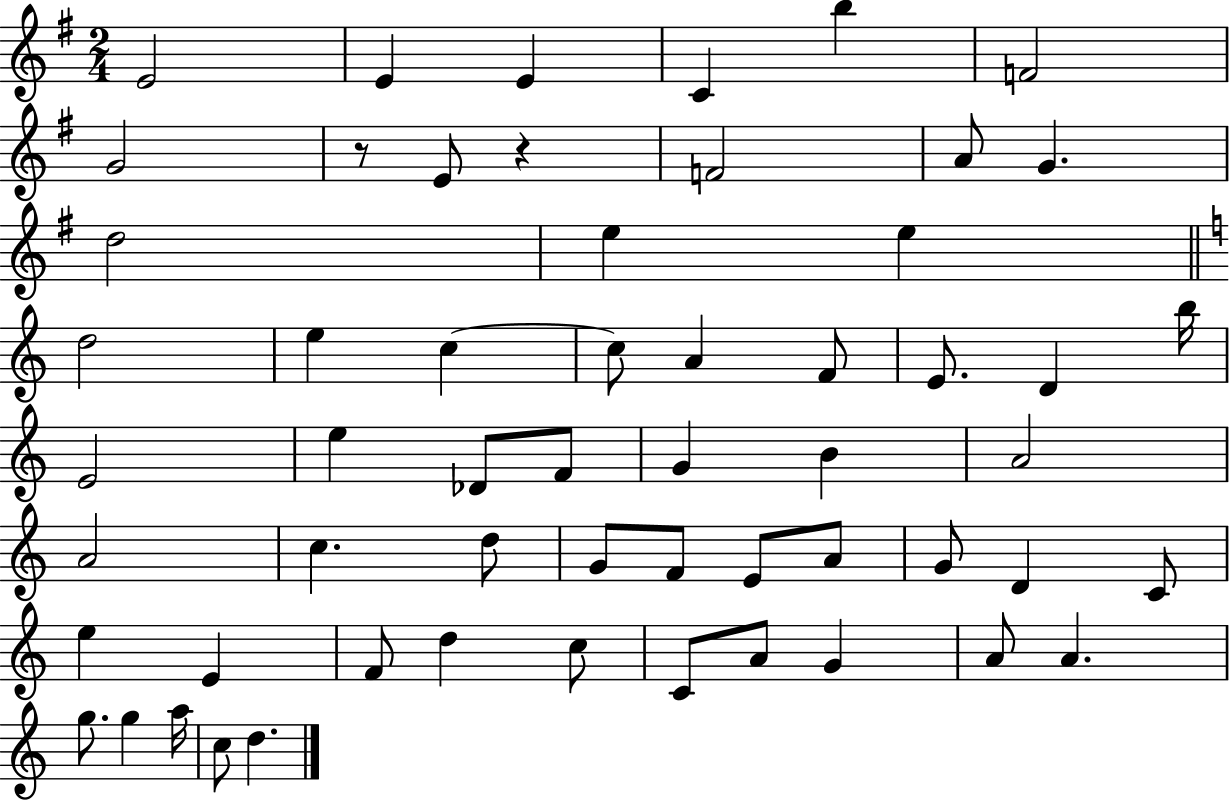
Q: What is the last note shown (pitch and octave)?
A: D5